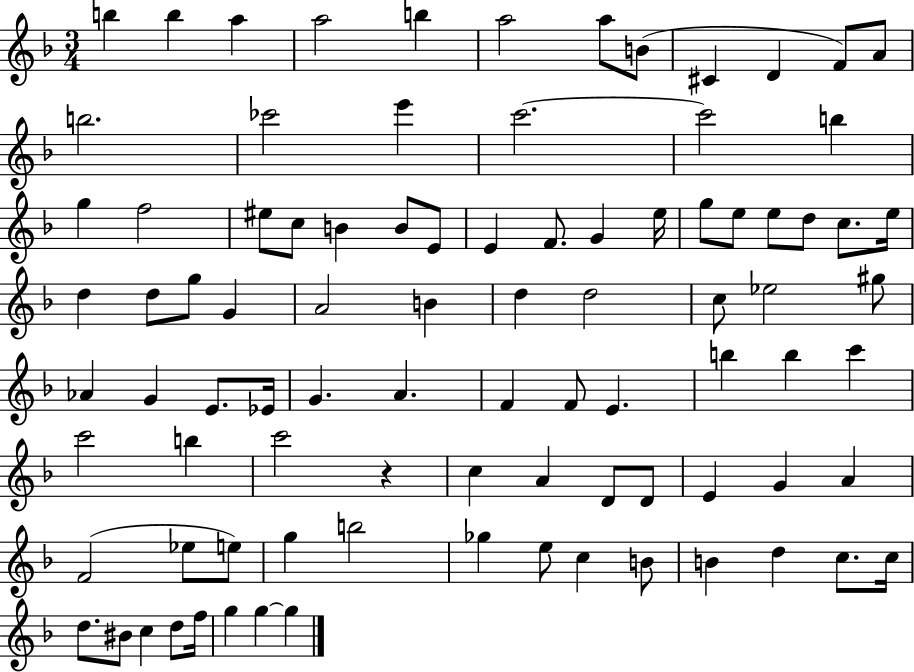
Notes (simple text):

B5/q B5/q A5/q A5/h B5/q A5/h A5/e B4/e C#4/q D4/q F4/e A4/e B5/h. Cb6/h E6/q C6/h. C6/h B5/q G5/q F5/h E#5/e C5/e B4/q B4/e E4/e E4/q F4/e. G4/q E5/s G5/e E5/e E5/e D5/e C5/e. E5/s D5/q D5/e G5/e G4/q A4/h B4/q D5/q D5/h C5/e Eb5/h G#5/e Ab4/q G4/q E4/e. Eb4/s G4/q. A4/q. F4/q F4/e E4/q. B5/q B5/q C6/q C6/h B5/q C6/h R/q C5/q A4/q D4/e D4/e E4/q G4/q A4/q F4/h Eb5/e E5/e G5/q B5/h Gb5/q E5/e C5/q B4/e B4/q D5/q C5/e. C5/s D5/e. B#4/e C5/q D5/e F5/s G5/q G5/q G5/q